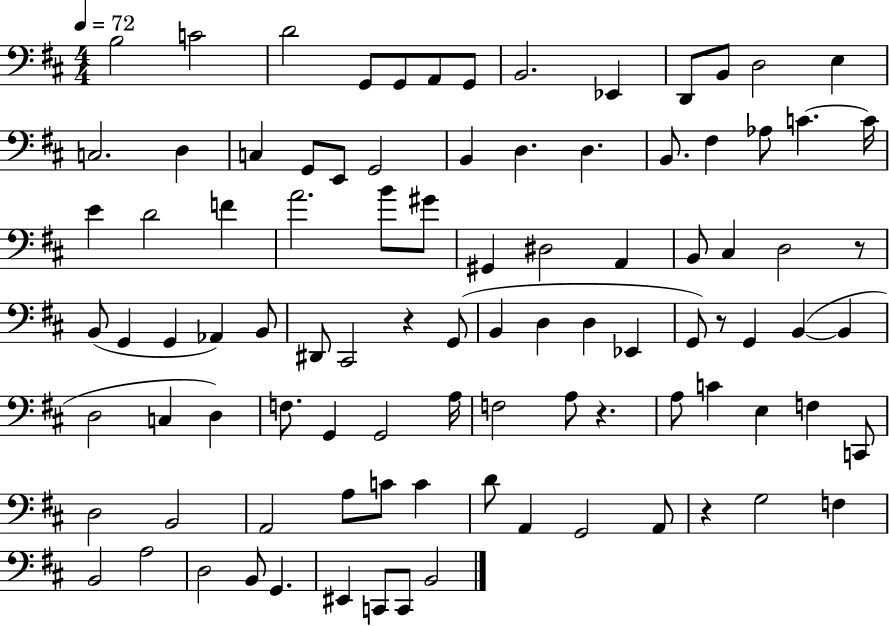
B3/h C4/h D4/h G2/e G2/e A2/e G2/e B2/h. Eb2/q D2/e B2/e D3/h E3/q C3/h. D3/q C3/q G2/e E2/e G2/h B2/q D3/q. D3/q. B2/e. F#3/q Ab3/e C4/q. C4/s E4/q D4/h F4/q A4/h. B4/e G#4/e G#2/q D#3/h A2/q B2/e C#3/q D3/h R/e B2/e G2/q G2/q Ab2/q B2/e D#2/e C#2/h R/q G2/e B2/q D3/q D3/q Eb2/q G2/e R/e G2/q B2/q B2/q D3/h C3/q D3/q F3/e. G2/q G2/h A3/s F3/h A3/e R/q. A3/e C4/q E3/q F3/q C2/e D3/h B2/h A2/h A3/e C4/e C4/q D4/e A2/q G2/h A2/e R/q G3/h F3/q B2/h A3/h D3/h B2/e G2/q. E#2/q C2/e C2/e B2/h